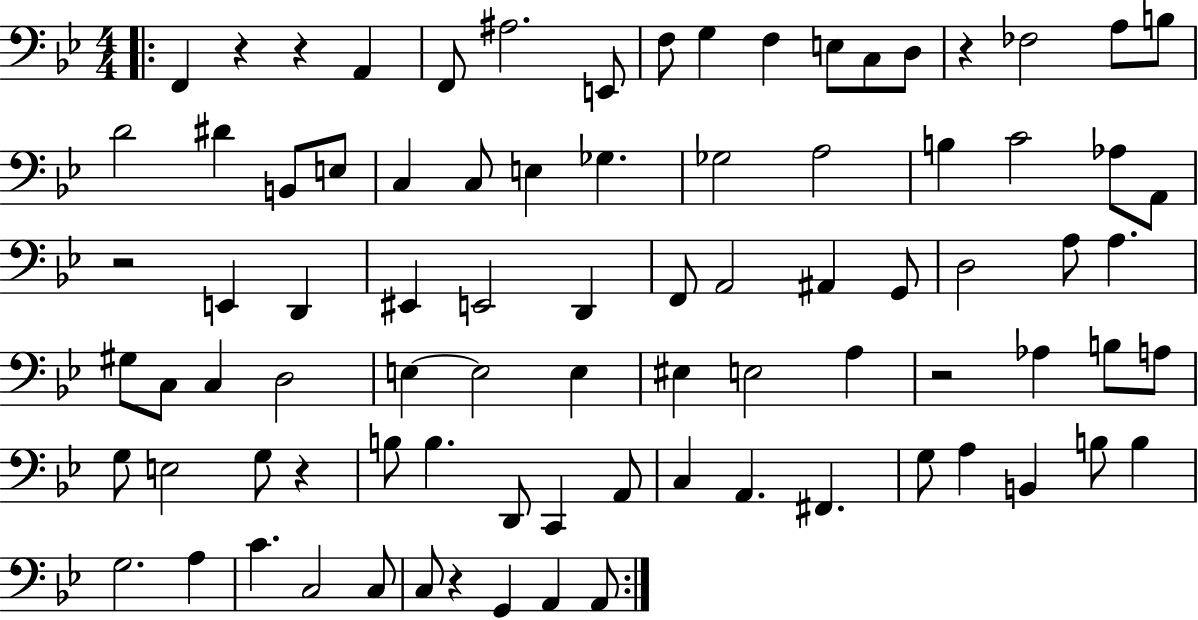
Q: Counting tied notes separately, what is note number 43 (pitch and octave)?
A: C3